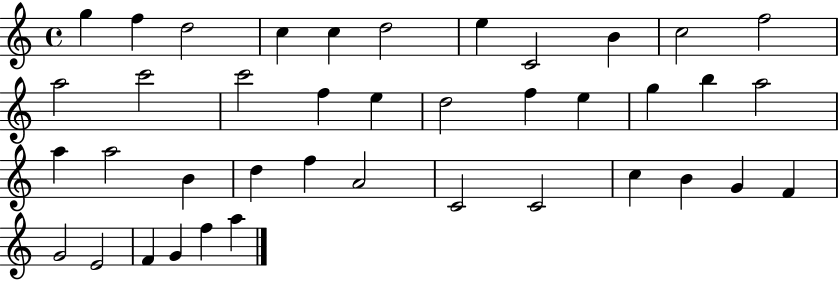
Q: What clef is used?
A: treble